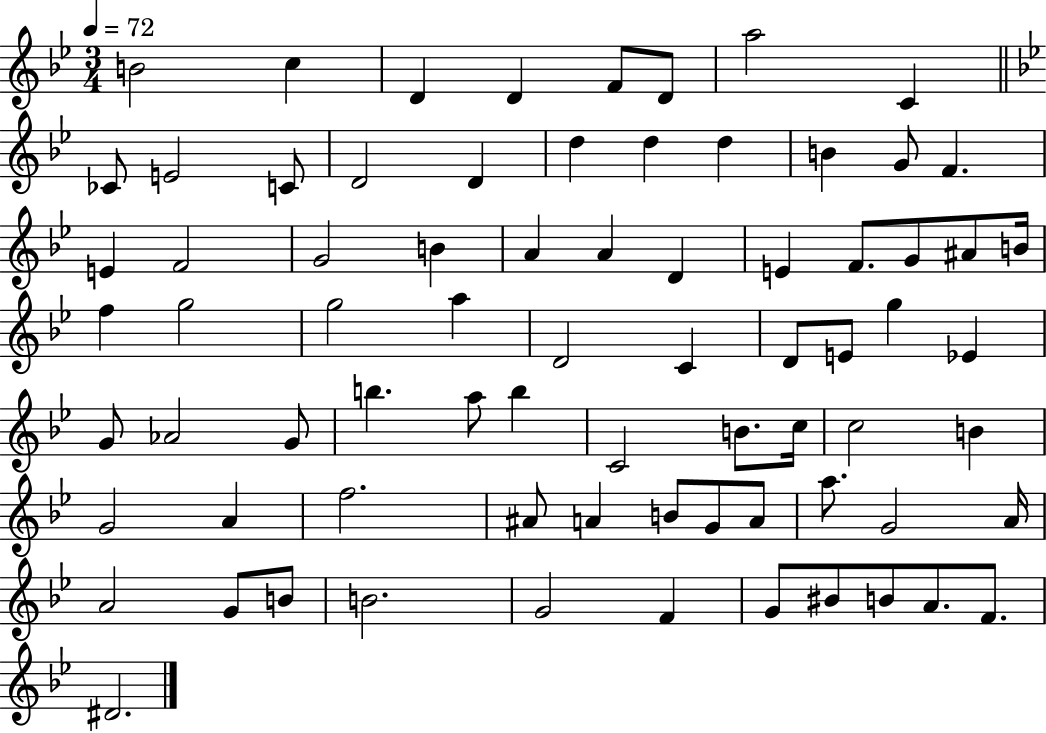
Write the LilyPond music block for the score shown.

{
  \clef treble
  \numericTimeSignature
  \time 3/4
  \key bes \major
  \tempo 4 = 72
  b'2 c''4 | d'4 d'4 f'8 d'8 | a''2 c'4 | \bar "||" \break \key bes \major ces'8 e'2 c'8 | d'2 d'4 | d''4 d''4 d''4 | b'4 g'8 f'4. | \break e'4 f'2 | g'2 b'4 | a'4 a'4 d'4 | e'4 f'8. g'8 ais'8 b'16 | \break f''4 g''2 | g''2 a''4 | d'2 c'4 | d'8 e'8 g''4 ees'4 | \break g'8 aes'2 g'8 | b''4. a''8 b''4 | c'2 b'8. c''16 | c''2 b'4 | \break g'2 a'4 | f''2. | ais'8 a'4 b'8 g'8 a'8 | a''8. g'2 a'16 | \break a'2 g'8 b'8 | b'2. | g'2 f'4 | g'8 bis'8 b'8 a'8. f'8. | \break dis'2. | \bar "|."
}